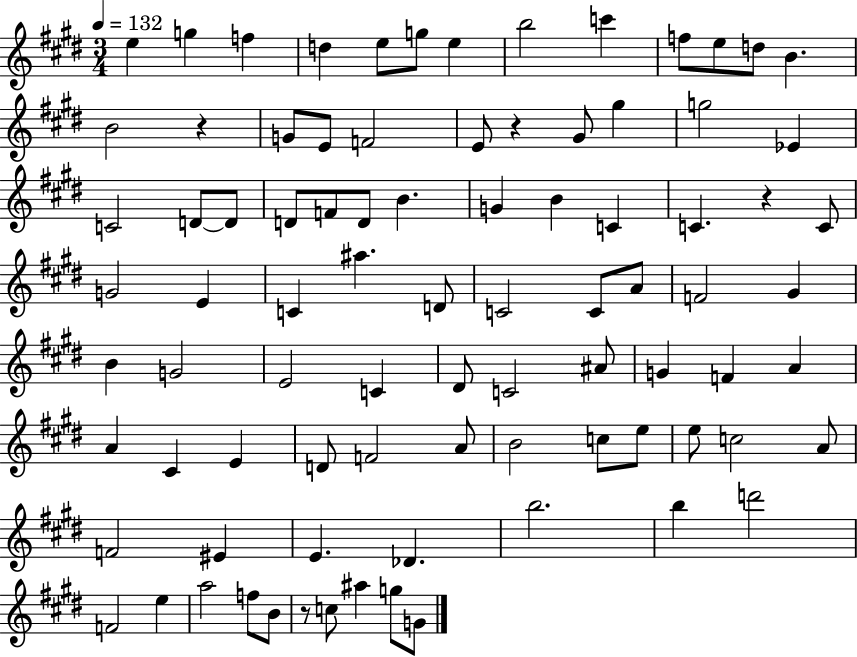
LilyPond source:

{
  \clef treble
  \numericTimeSignature
  \time 3/4
  \key e \major
  \tempo 4 = 132
  e''4 g''4 f''4 | d''4 e''8 g''8 e''4 | b''2 c'''4 | f''8 e''8 d''8 b'4. | \break b'2 r4 | g'8 e'8 f'2 | e'8 r4 gis'8 gis''4 | g''2 ees'4 | \break c'2 d'8~ d'8 | d'8 f'8 d'8 b'4. | g'4 b'4 c'4 | c'4. r4 c'8 | \break g'2 e'4 | c'4 ais''4. d'8 | c'2 c'8 a'8 | f'2 gis'4 | \break b'4 g'2 | e'2 c'4 | dis'8 c'2 ais'8 | g'4 f'4 a'4 | \break a'4 cis'4 e'4 | d'8 f'2 a'8 | b'2 c''8 e''8 | e''8 c''2 a'8 | \break f'2 eis'4 | e'4. des'4. | b''2. | b''4 d'''2 | \break f'2 e''4 | a''2 f''8 b'8 | r8 c''8 ais''4 g''8 g'8 | \bar "|."
}